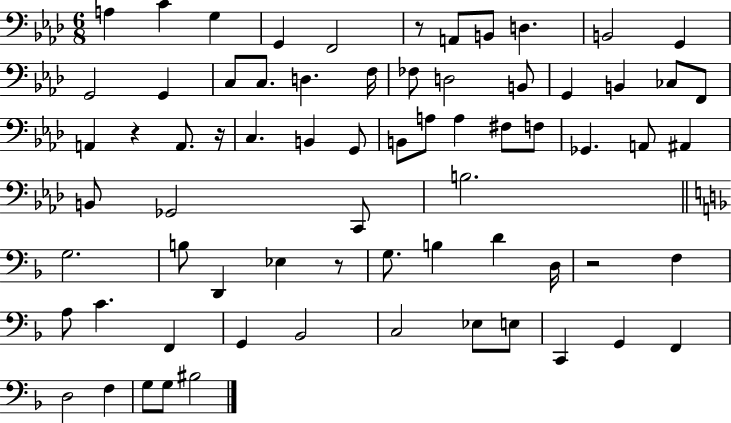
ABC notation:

X:1
T:
M:6/8
L:1/8
K:Ab clef=bass
=A,2 C2 G,2 | G,,2 F,,4 | z =A,, =B,, =D,3 | =B,,4 G,,2 |
G,,4 G,,2 | C, C,3/2 =D,3 F,/2 | _F, =D,4 =B,, | G,,2 =B,,2 _C, F,, |
=A,,2 z2 =A,,3/2 z/2 | C,3 =B,,2 G,, | =B,, =A, =A,2 ^F, =F, | _G,,3 =A,, ^A,,2 |
=B,, _G,,4 C,, | =B,6 ||
K:F clef=bass
G,6 | =B, D,,2 _E,2 z | G,3/2 =B,2 D2 D,/2 | z4 F,2 |
A, C3 F,,2 | G,,2 B,,4 | C,4 _E, =E, | C,,2 G,,2 F,,2 |
D,4 F,2 | G, G, ^B,4 |]